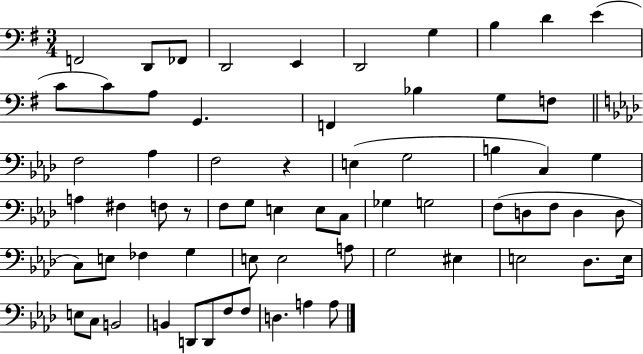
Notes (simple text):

F2/h D2/e Fb2/e D2/h E2/q D2/h G3/q B3/q D4/q E4/q C4/e C4/e A3/e G2/q. F2/q Bb3/q G3/e F3/e F3/h Ab3/q F3/h R/q E3/q G3/h B3/q C3/q G3/q A3/q F#3/q F3/e R/e F3/e G3/e E3/q E3/e C3/e Gb3/q G3/h F3/e D3/e F3/e D3/q D3/e C3/e E3/e Fb3/q G3/q E3/e E3/h A3/e G3/h E#3/q E3/h Db3/e. E3/s E3/e C3/e B2/h B2/q D2/e D2/e F3/e F3/e D3/q. A3/q A3/e